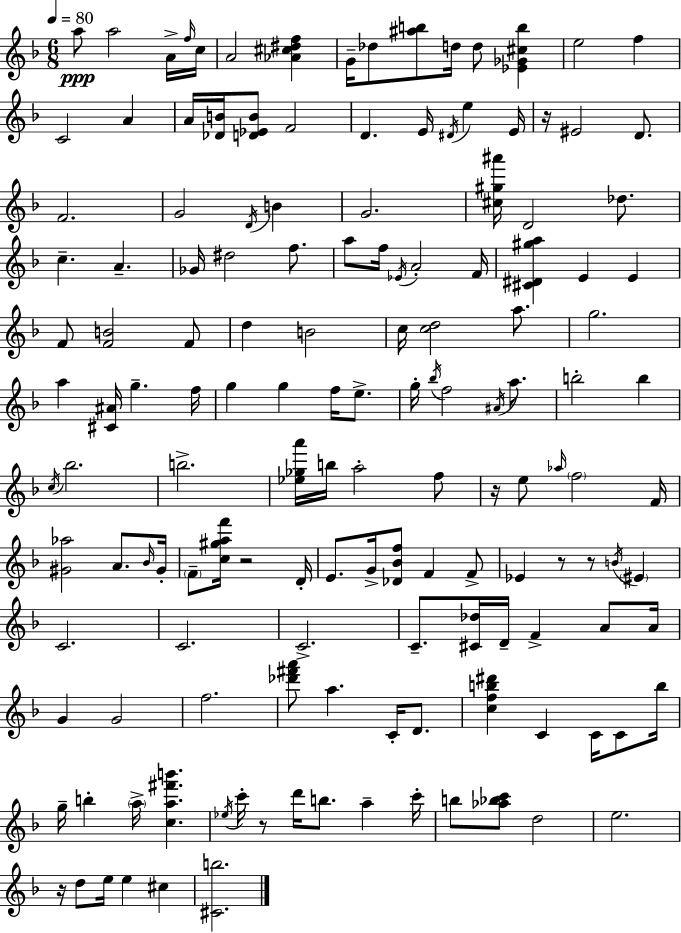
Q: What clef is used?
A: treble